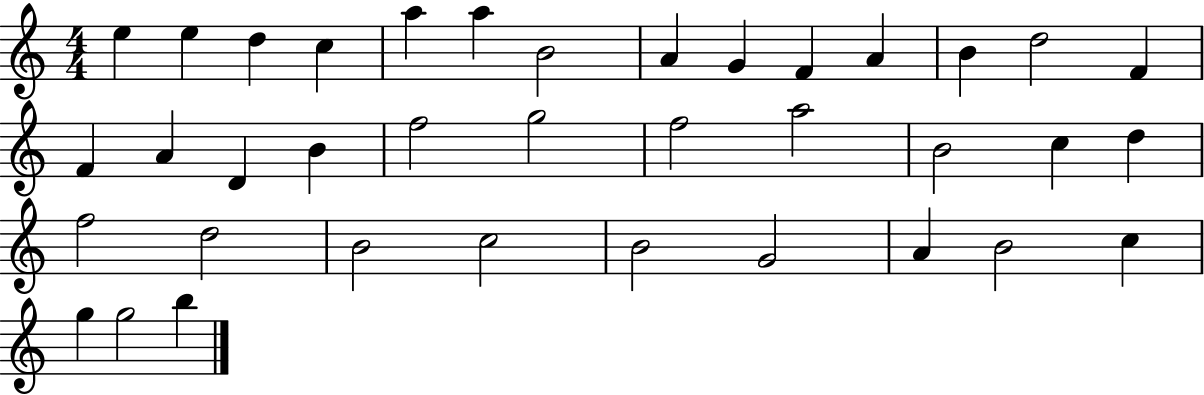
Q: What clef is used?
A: treble